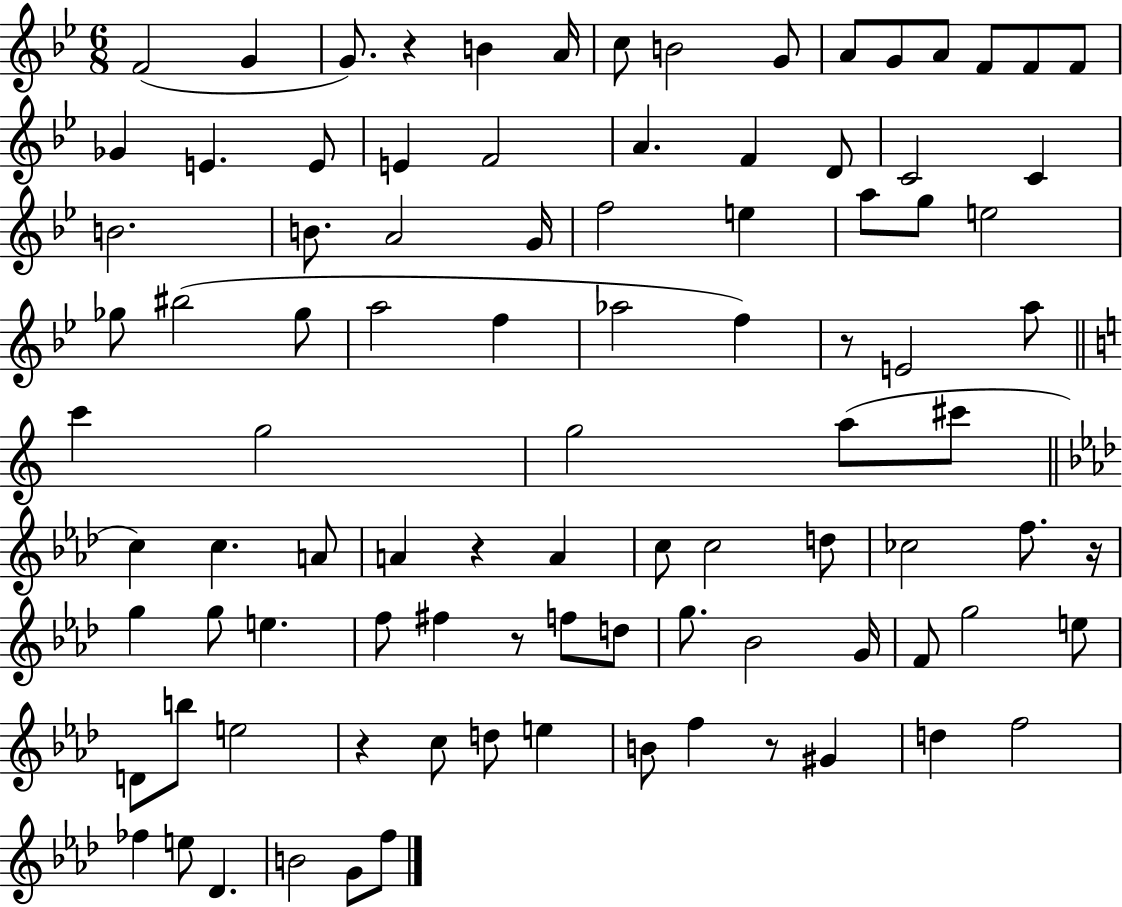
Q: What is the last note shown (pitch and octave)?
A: F5